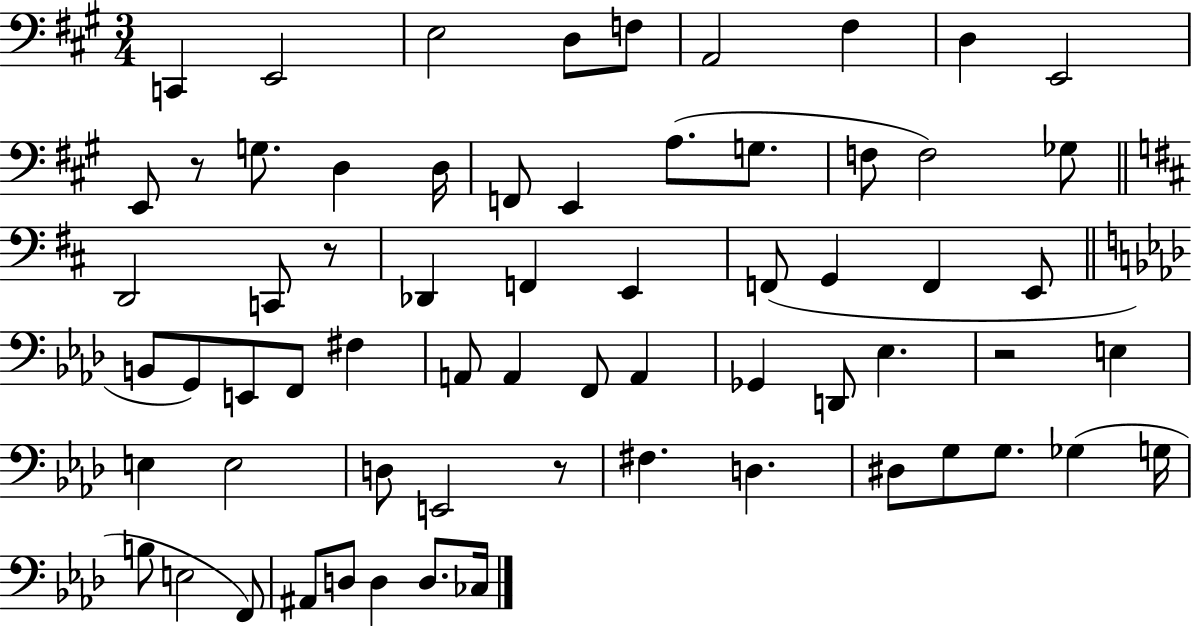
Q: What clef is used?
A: bass